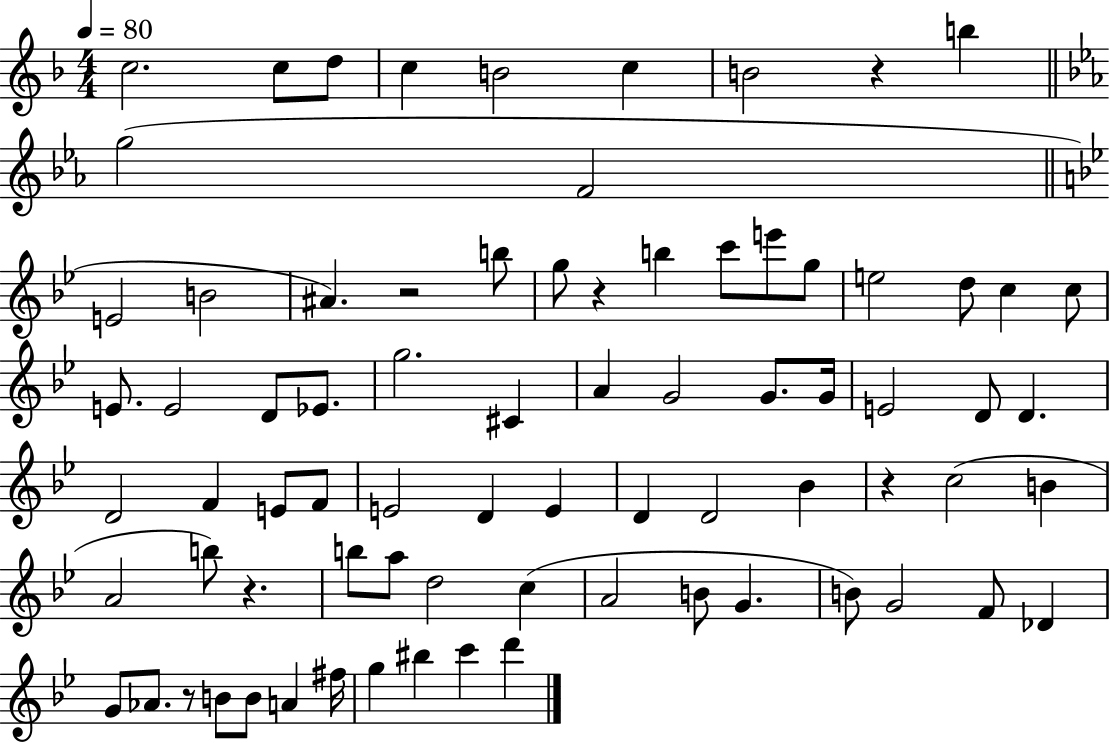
{
  \clef treble
  \numericTimeSignature
  \time 4/4
  \key f \major
  \tempo 4 = 80
  c''2. c''8 d''8 | c''4 b'2 c''4 | b'2 r4 b''4 | \bar "||" \break \key ees \major g''2( f'2 | \bar "||" \break \key bes \major e'2 b'2 | ais'4.) r2 b''8 | g''8 r4 b''4 c'''8 e'''8 g''8 | e''2 d''8 c''4 c''8 | \break e'8. e'2 d'8 ees'8. | g''2. cis'4 | a'4 g'2 g'8. g'16 | e'2 d'8 d'4. | \break d'2 f'4 e'8 f'8 | e'2 d'4 e'4 | d'4 d'2 bes'4 | r4 c''2( b'4 | \break a'2 b''8) r4. | b''8 a''8 d''2 c''4( | a'2 b'8 g'4. | b'8) g'2 f'8 des'4 | \break g'8 aes'8. r8 b'8 b'8 a'4 fis''16 | g''4 bis''4 c'''4 d'''4 | \bar "|."
}